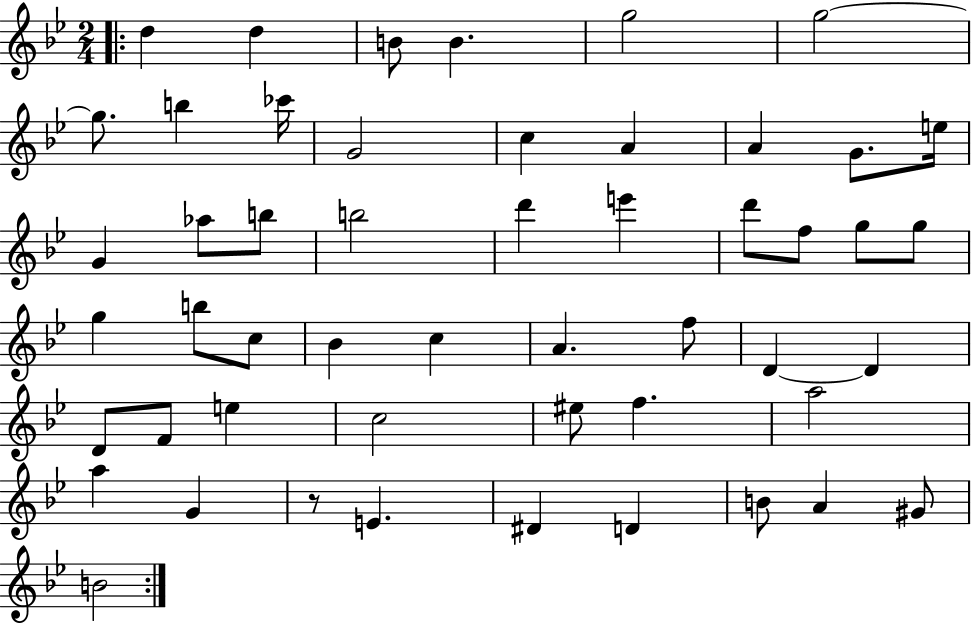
{
  \clef treble
  \numericTimeSignature
  \time 2/4
  \key bes \major
  \repeat volta 2 { \bar ".|:" d''4 d''4 | b'8 b'4. | g''2 | g''2~ | \break g''8. b''4 ces'''16 | g'2 | c''4 a'4 | a'4 g'8. e''16 | \break g'4 aes''8 b''8 | b''2 | d'''4 e'''4 | d'''8 f''8 g''8 g''8 | \break g''4 b''8 c''8 | bes'4 c''4 | a'4. f''8 | d'4~ d'4 | \break d'8 f'8 e''4 | c''2 | eis''8 f''4. | a''2 | \break a''4 g'4 | r8 e'4. | dis'4 d'4 | b'8 a'4 gis'8 | \break b'2 | }
}